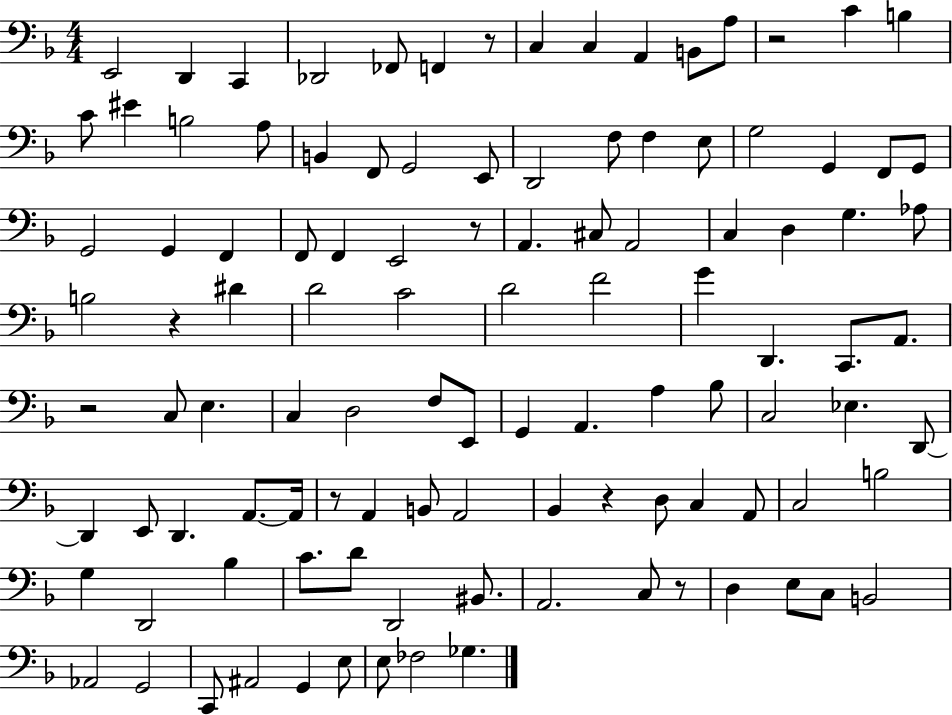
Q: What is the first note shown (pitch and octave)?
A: E2